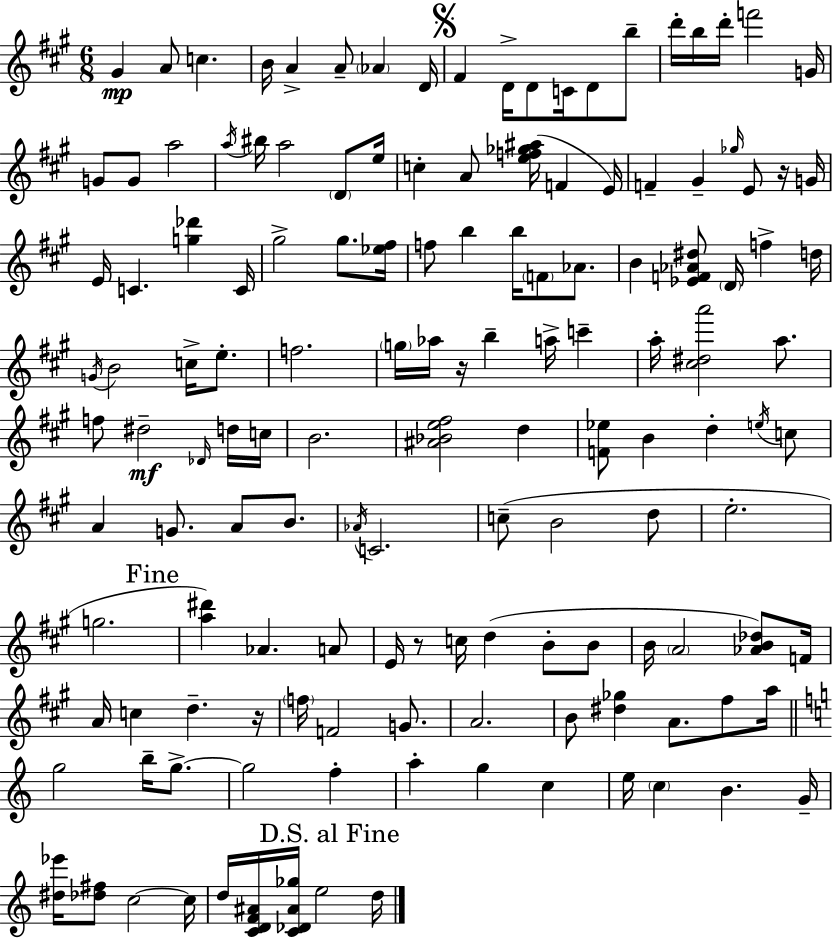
G#4/q A4/e C5/q. B4/s A4/q A4/e Ab4/q D4/s F#4/q D4/s D4/e C4/s D4/e B5/e D6/s B5/s D6/s F6/h G4/s G4/e G4/e A5/h {A5/s} B#5/s A5/h D4/e E5/s C5/q A4/e [E5,F5,Gb5,A#5]/s F4/q E4/s F4/q G#4/q {Gb5/s} E4/e R/s G4/s E4/s C4/q. [G5,Db6]/q C4/s G#5/h G#5/e. [Eb5,F#5]/s F5/e B5/q B5/s F4/e Ab4/e. B4/q [Eb4,F4,Ab4,D#5]/e D4/s F5/q D5/s {G4/s} B4/h C5/s E5/e. F5/h. G5/s Ab5/s R/s B5/q A5/s C6/q A5/s [C#5,D#5,A6]/h A5/e. F5/e D#5/h {Db4/s} D5/s C5/s B4/h. [A#4,Bb4,E5,F#5]/h D5/q [F4,Eb5]/e B4/q D5/q {E5/s} C5/e A4/q G4/e. A4/e B4/e. {Ab4/s} C4/h. C5/e B4/h D5/e E5/h. G5/h. [A5,D#6]/q Ab4/q. A4/e E4/s R/e C5/s D5/q B4/e B4/e B4/s A4/h [Ab4,B4,Db5]/e F4/s A4/s C5/q D5/q. R/s F5/s F4/h G4/e. A4/h. B4/e [D#5,Gb5]/q A4/e. F#5/e A5/s G5/h B5/s G5/e. G5/h F5/q A5/q G5/q C5/q E5/s C5/q B4/q. G4/s [D#5,Eb6]/s [Db5,F#5]/e C5/h C5/s D5/s [C4,D4,F4,A#4]/s [C4,Db4,A#4,Gb5]/s E5/h D5/s